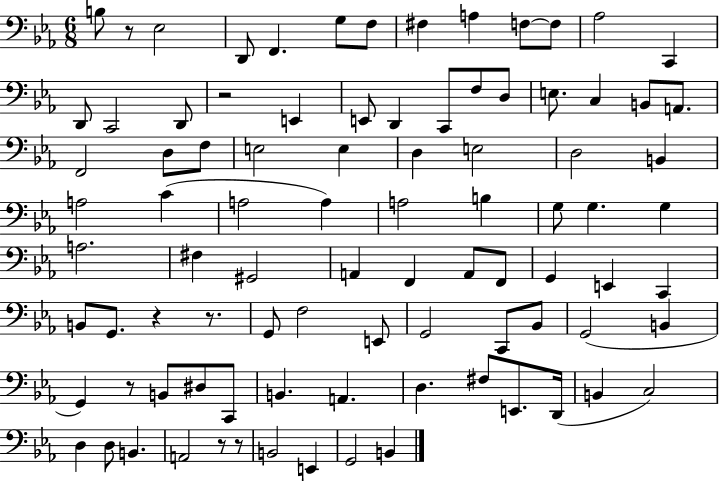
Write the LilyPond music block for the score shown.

{
  \clef bass
  \numericTimeSignature
  \time 6/8
  \key ees \major
  b8 r8 ees2 | d,8 f,4. g8 f8 | fis4 a4 f8~ f8 | aes2 c,4 | \break d,8 c,2 d,8 | r2 e,4 | e,8 d,4 c,8 f8 d8 | e8. c4 b,8 a,8. | \break f,2 d8 f8 | e2 e4 | d4 e2 | d2 b,4 | \break a2 c'4( | a2 a4) | a2 b4 | g8 g4. g4 | \break a2. | fis4 gis,2 | a,4 f,4 a,8 f,8 | g,4 e,4 c,4 | \break b,8 g,8. r4 r8. | g,8 f2 e,8 | g,2 c,8 bes,8 | g,2( b,4 | \break g,4) r8 b,8 dis8 c,8 | b,4. a,4. | d4. fis8 e,8. d,16( | b,4 c2) | \break d4 d8 b,4. | a,2 r8 r8 | b,2 e,4 | g,2 b,4 | \break \bar "|."
}